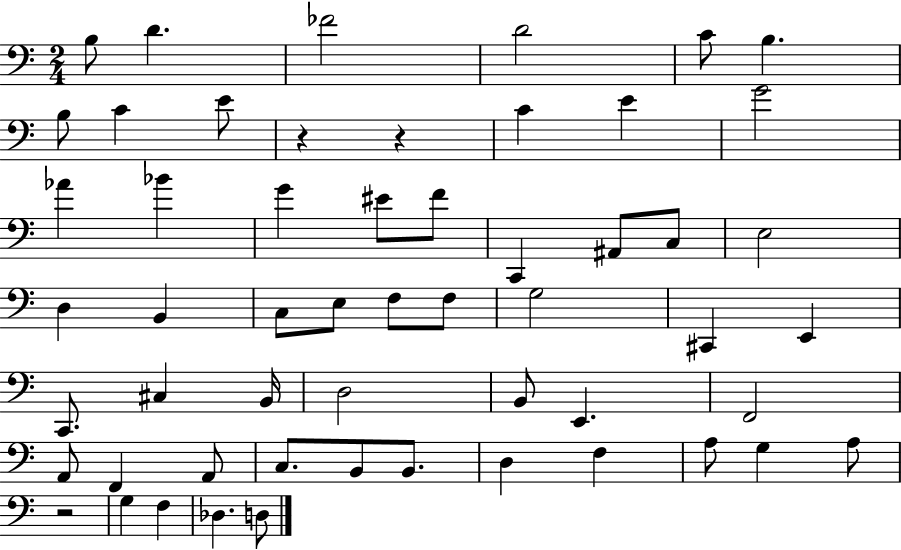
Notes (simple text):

B3/e D4/q. Fb4/h D4/h C4/e B3/q. B3/e C4/q E4/e R/q R/q C4/q E4/q G4/h Ab4/q Bb4/q G4/q E#4/e F4/e C2/q A#2/e C3/e E3/h D3/q B2/q C3/e E3/e F3/e F3/e G3/h C#2/q E2/q C2/e. C#3/q B2/s D3/h B2/e E2/q. F2/h A2/e F2/q A2/e C3/e. B2/e B2/e. D3/q F3/q A3/e G3/q A3/e R/h G3/q F3/q Db3/q. D3/e